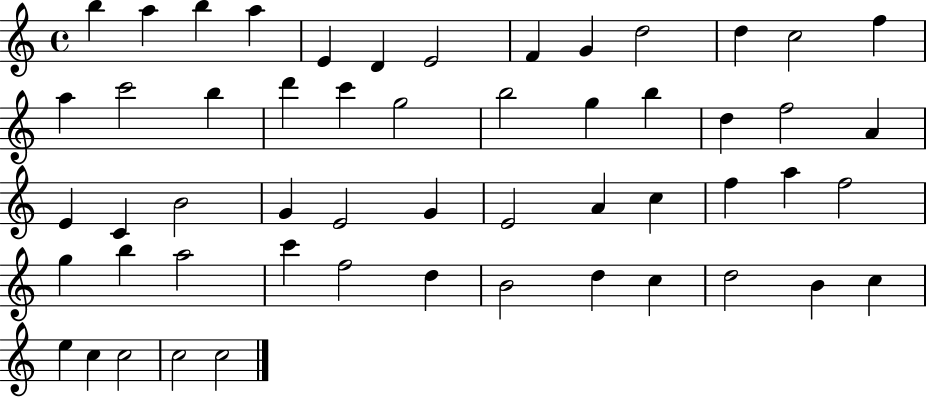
X:1
T:
M:C
L:1/8
K:C
b2 a2 b2 a2 | E2 D2 E4 | F2 G2 d4 | d2 c4 f2 |
a2 c'4 b2 | d'2 c'2 g4 | b4 g2 b2 | d2 f4 A2 |
E2 C2 B4 | G2 E4 G2 | E4 A2 c2 | f2 a2 f4 |
g2 b2 a4 | c'2 f4 d2 | B4 d2 c2 | d4 B2 c2 |
e2 c2 c4 | c4 c4 |]